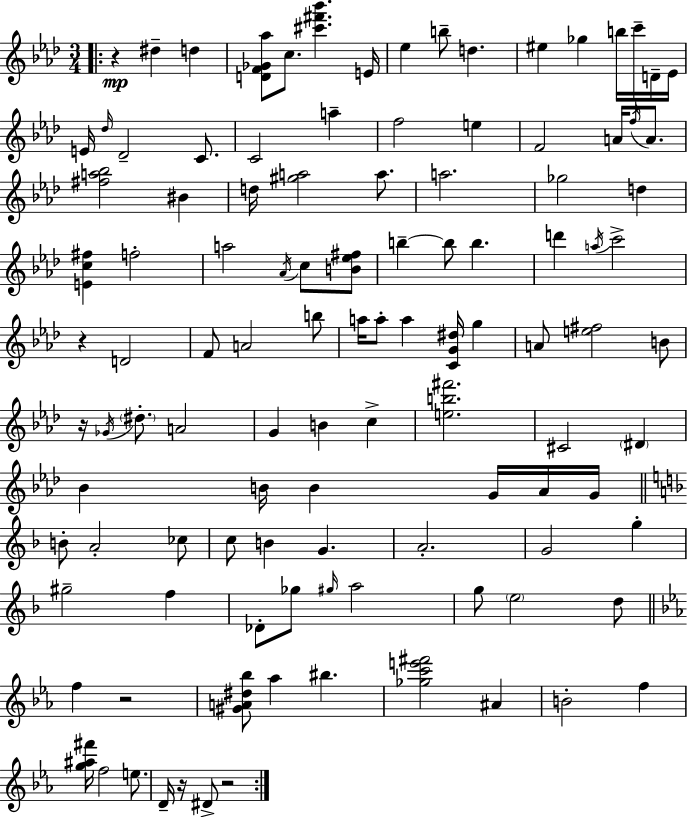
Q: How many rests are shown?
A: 6